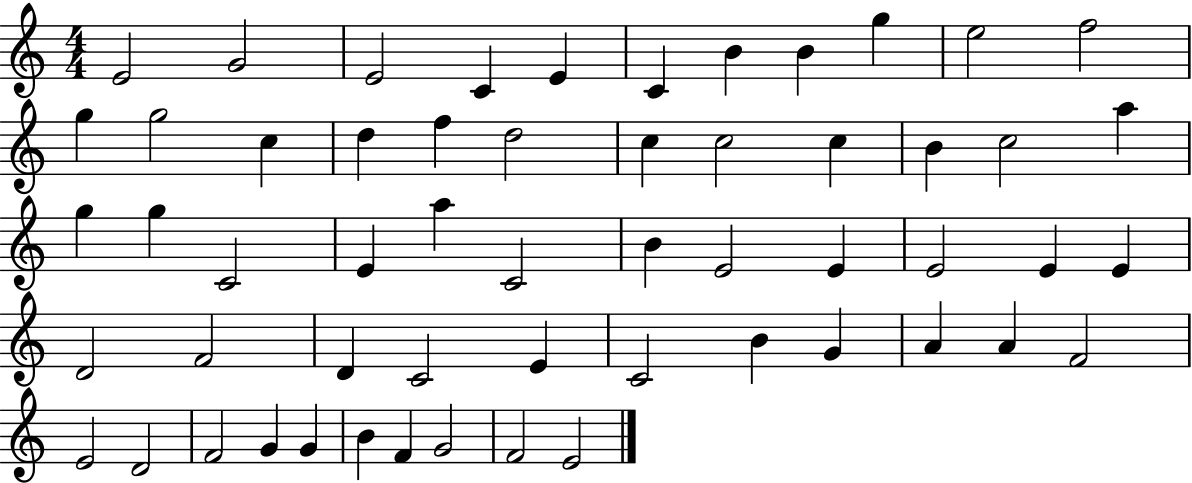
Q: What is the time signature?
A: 4/4